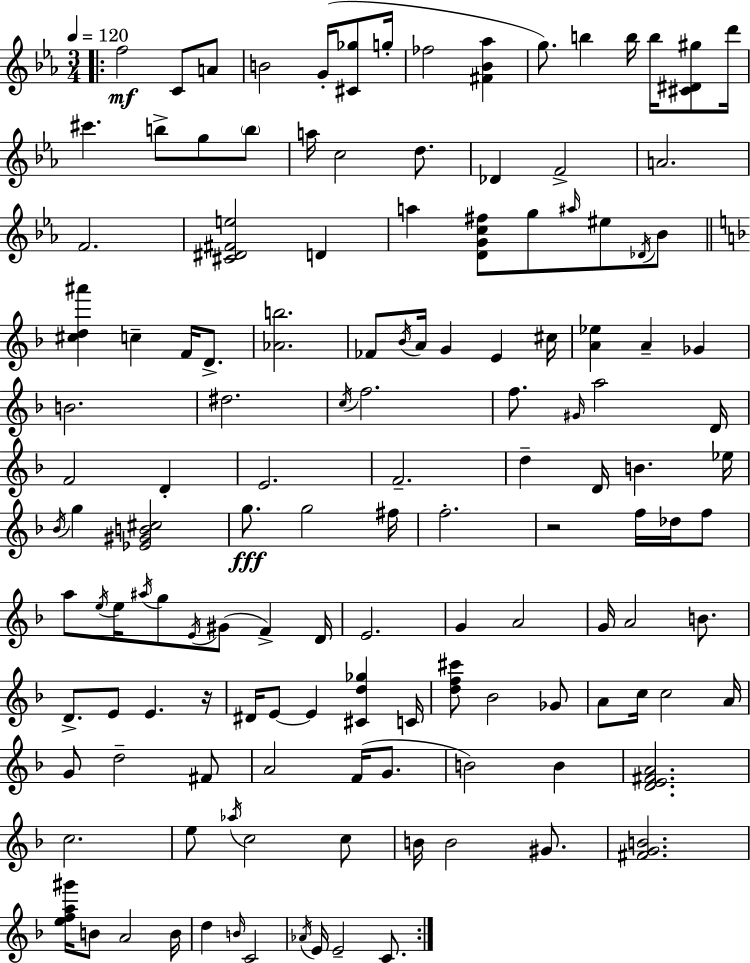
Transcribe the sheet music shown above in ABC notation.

X:1
T:
M:3/4
L:1/8
Q:1/4=120
K:Cm
|: !mf!f4 C =A | =B4 (.G/2 [^C_g] .=g/2 | _f4 [^FBa]2 | g3/2) =b2 =b/2 =b/2 [^C^D^g] =d'/2 |
^c'3 !accent!=b g =b | =a/2 c4 d3/2 | _D2 !accent!F4 | =A6 |
F6 | [^C^D^F=e]4 =D2 | =a2 [DGc^f] g {^a/2} ^e {/_D/2} B ||
K:F
[^cd^a']2 !tenuto!=c2 F/2 !accent!D3/2 | [_A=b]6 | _F {/B/2} A/2 G2 E2 ^c/2 | [A_e]2 !tenuto!A2 _G2 |
=B6 | ^d6 | {/c/2} f6 | f3/2 {^G/2} a4 D/2 |
F4 .D2 | E6 | !tenuto!F6 | !tenuto!d2 D/2 =B3 _e/2 |
{/B/2} g2 [_E^G=B^c]4 | !fff!g3/2 g4 ^f/2 | .f6 | z4 f/2 _d/2 f |
a {/e/2} e/2 {/^a/2} g {/E/2} (^G !accent!F2) D/2 | E6 | G2 A4 | G/2 A4 =B3/2 |
!accent!D3/2 E E3 z/2 | ^D/2 E- E2 [^C=d_g]2 =C/2 | [df^c'] B4 _G | A c/2 c4 A/2 |
G !tenuto!d4 ^F | A4 (F/2 G3/2 | =B4) =B2 | [DE^FA]6 |
c6 | e {/_a/2} c4 c | =B/2 =B4 ^G3/2 | [^FG=B]6 |
[efa^g']/2 =B A4 =B/2 | d2 {=B/2} C4 | {/_A/2} E/2 !tenuto!E4 C3/2 :|